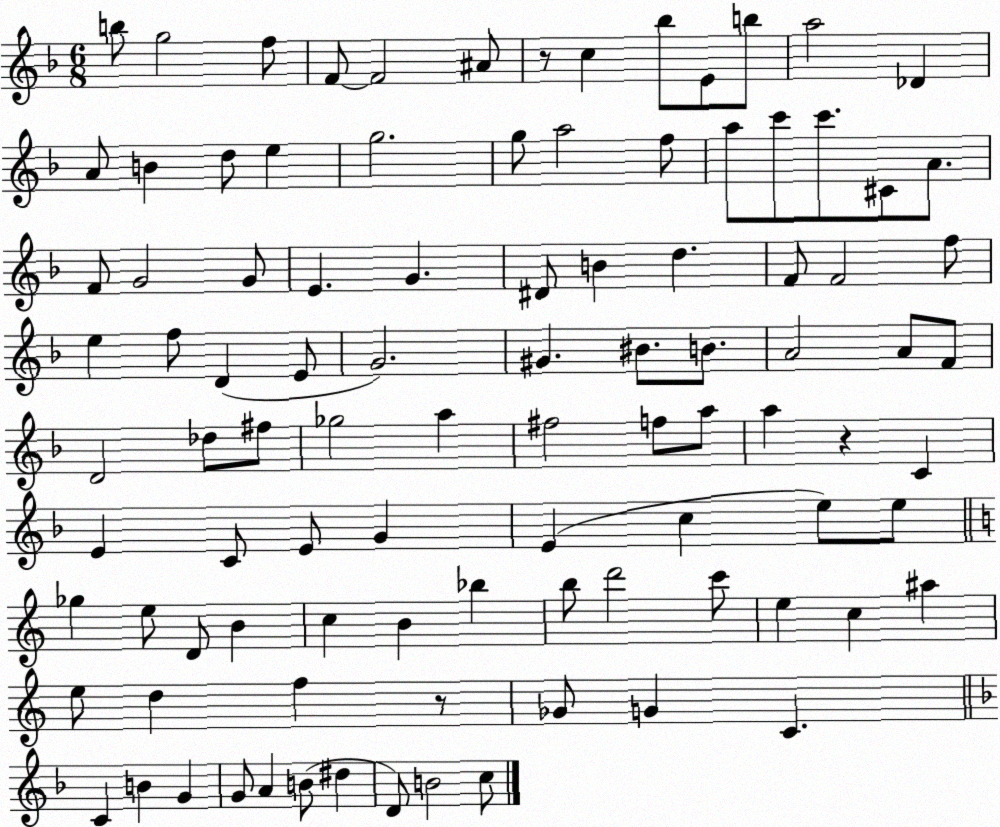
X:1
T:
M:6/8
L:1/8
K:F
=b g4 f | F- F4 ^A | z c2 b E =b | a4 _D2 |
A =B2 d e2 | g6 | g a4 f | a c' c'3/2 ^C A3/2 |
F G4 G | E3 G3 | ^D =B2 =d3 | F F4 f |
e2 f (D2 E | G6) | ^G3 ^B3/2 =B3/2 | A4 A F |
D4 _d ^f | _g4 a2 | ^f4 =f a | a2 z2 C2 |
E2 C E G2 | (E2 c2 e) e ||
K:C
_g2 e D B2 | c2 B2 _b2 | b d'4 c' | e2 c2 ^a2 |
e d2 f2 z | _G =G2 C3 ||
K:F
C2 =B2 G2 | G A2 (=B ^d2 | D) =B4 c |]